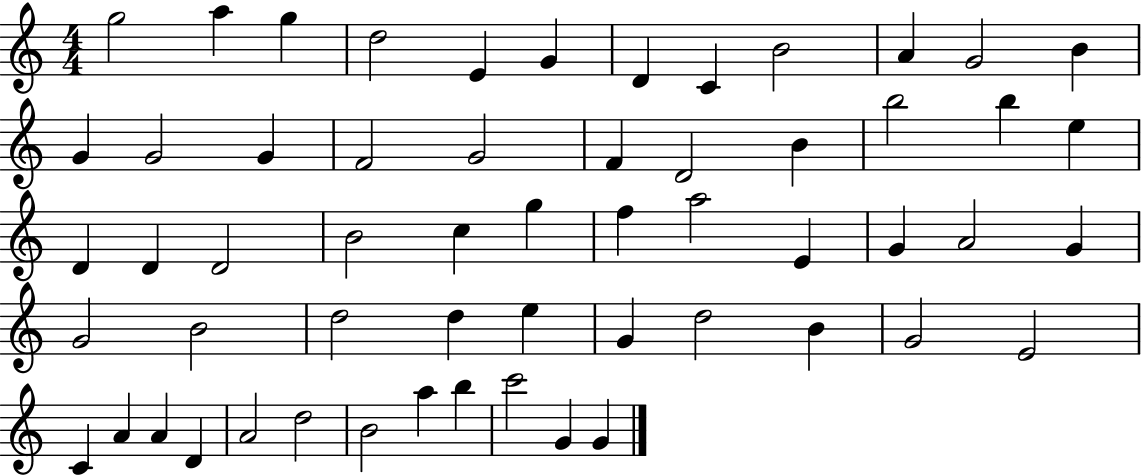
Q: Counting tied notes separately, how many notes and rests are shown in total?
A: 57